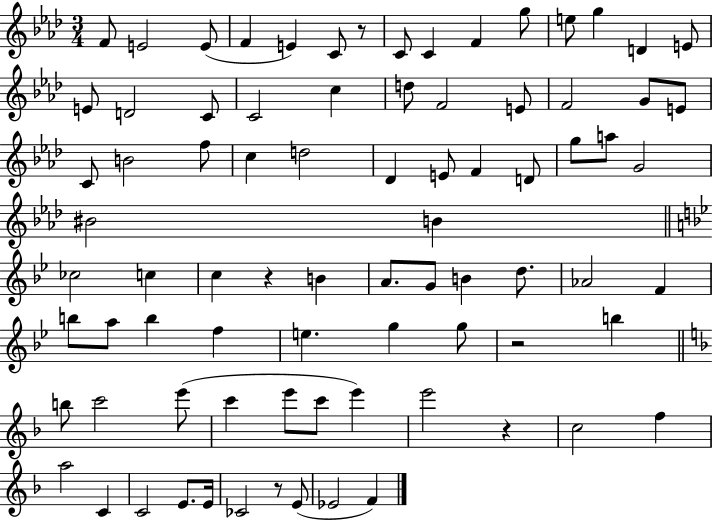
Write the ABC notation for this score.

X:1
T:
M:3/4
L:1/8
K:Ab
F =E4 (=E | F2 =E2) C z | C C2 F2 g | =e g2 =D2 =E |
=E =D4 C | C4 c2 | =d F4 =E | F4 G =E |
C =B4 f | c2 =d4 | D2 =E F2 =D | g =a G4 |
^B4 =B2 ||
K:Bb
_c4 =c2 | c2 z2 =B2 | A3/2 G =B2 d3/2 | _A4 F2 |
=b a =b2 f2 | =e3 g2 g | z4 =b2 ||
K:F
=b c'4 (e' | c'2 e' c' e'2) | e'4 z2 | c4 f2 |
a4 C2 | C4 E3/2 E/2 | _C4 z (E | _E4 F2) |]